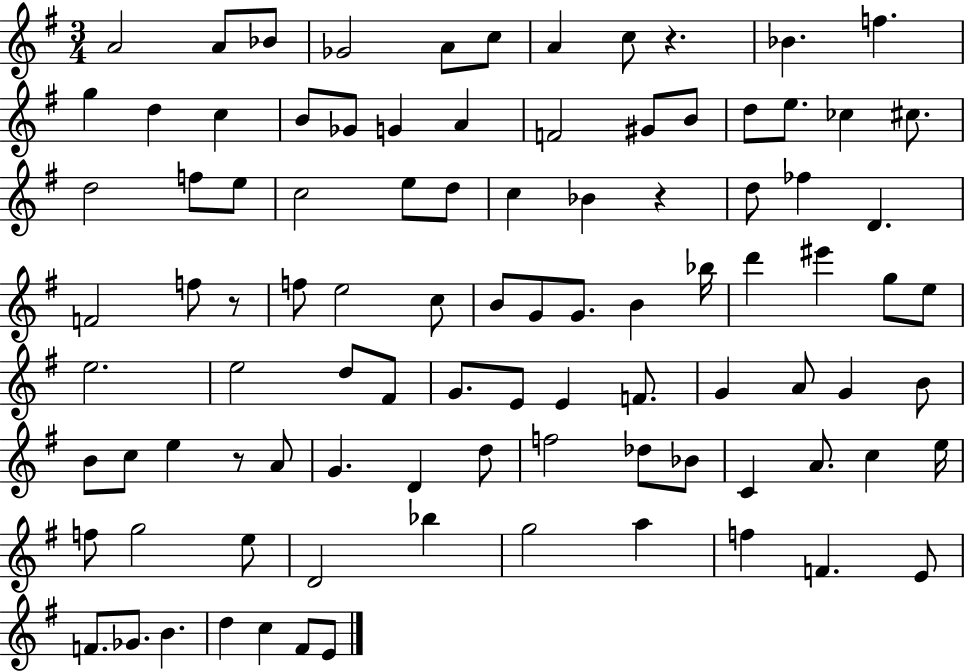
A4/h A4/e Bb4/e Gb4/h A4/e C5/e A4/q C5/e R/q. Bb4/q. F5/q. G5/q D5/q C5/q B4/e Gb4/e G4/q A4/q F4/h G#4/e B4/e D5/e E5/e. Cb5/q C#5/e. D5/h F5/e E5/e C5/h E5/e D5/e C5/q Bb4/q R/q D5/e Fb5/q D4/q. F4/h F5/e R/e F5/e E5/h C5/e B4/e G4/e G4/e. B4/q Bb5/s D6/q E#6/q G5/e E5/e E5/h. E5/h D5/e F#4/e G4/e. E4/e E4/q F4/e. G4/q A4/e G4/q B4/e B4/e C5/e E5/q R/e A4/e G4/q. D4/q D5/e F5/h Db5/e Bb4/e C4/q A4/e. C5/q E5/s F5/e G5/h E5/e D4/h Bb5/q G5/h A5/q F5/q F4/q. E4/e F4/e. Gb4/e. B4/q. D5/q C5/q F#4/e E4/e